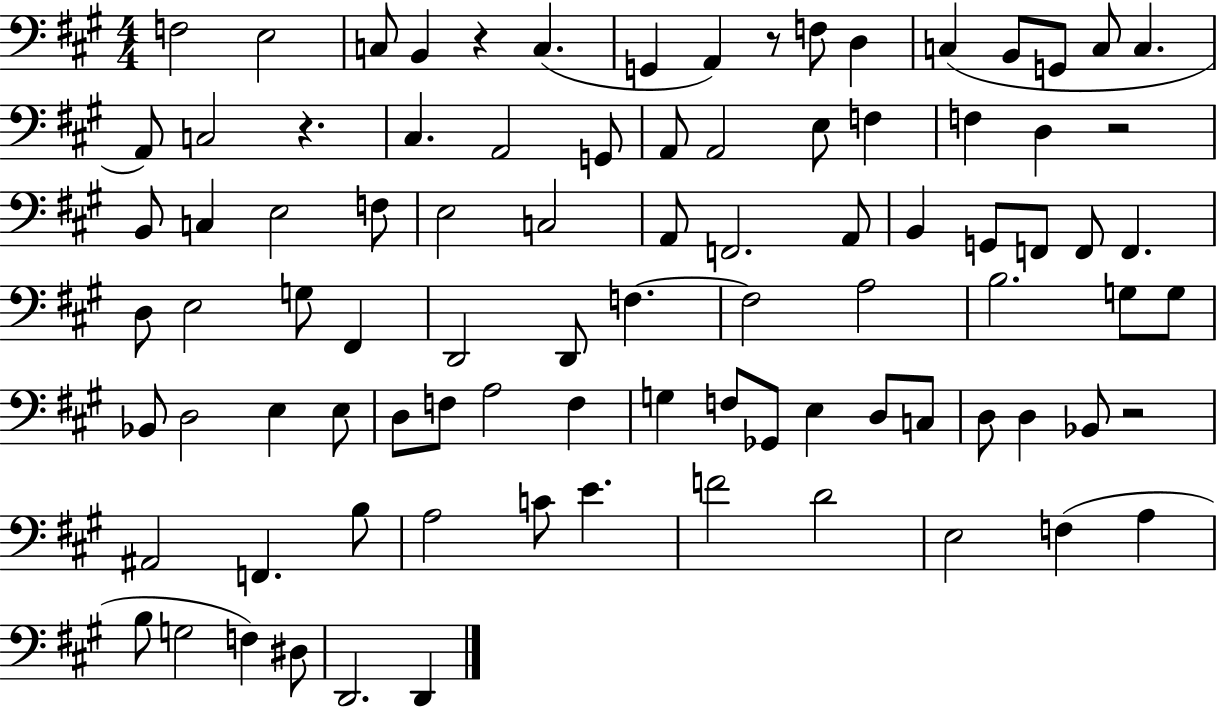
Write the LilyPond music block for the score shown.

{
  \clef bass
  \numericTimeSignature
  \time 4/4
  \key a \major
  f2 e2 | c8 b,4 r4 c4.( | g,4 a,4) r8 f8 d4 | c4( b,8 g,8 c8 c4. | \break a,8) c2 r4. | cis4. a,2 g,8 | a,8 a,2 e8 f4 | f4 d4 r2 | \break b,8 c4 e2 f8 | e2 c2 | a,8 f,2. a,8 | b,4 g,8 f,8 f,8 f,4. | \break d8 e2 g8 fis,4 | d,2 d,8 f4.~ | f2 a2 | b2. g8 g8 | \break bes,8 d2 e4 e8 | d8 f8 a2 f4 | g4 f8 ges,8 e4 d8 c8 | d8 d4 bes,8 r2 | \break ais,2 f,4. b8 | a2 c'8 e'4. | f'2 d'2 | e2 f4( a4 | \break b8 g2 f4) dis8 | d,2. d,4 | \bar "|."
}